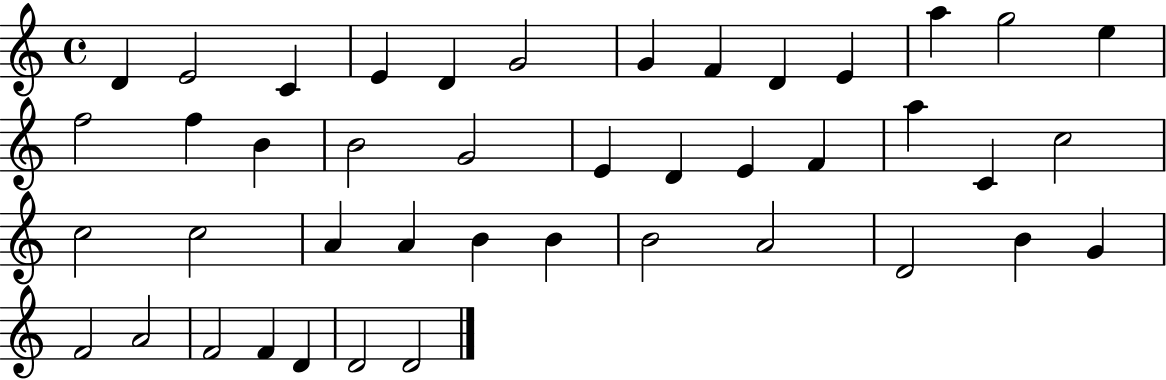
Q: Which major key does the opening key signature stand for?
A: C major